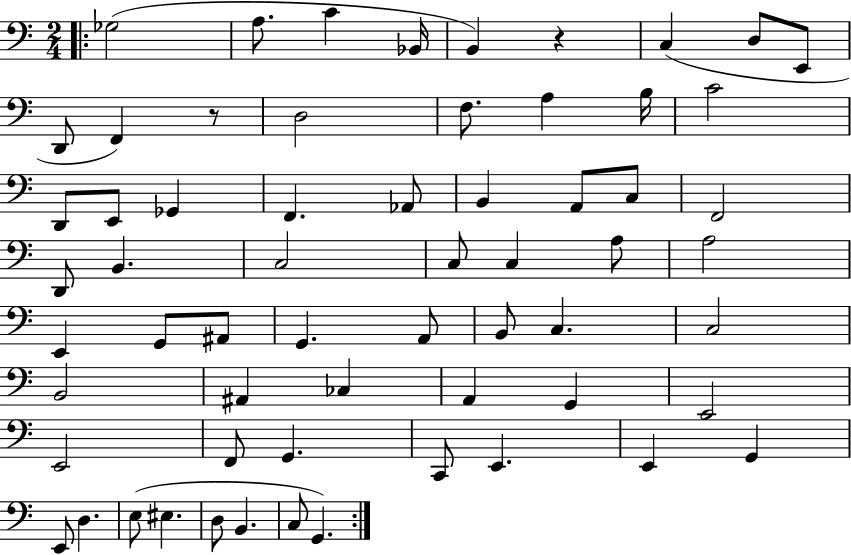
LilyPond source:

{
  \clef bass
  \numericTimeSignature
  \time 2/4
  \key c \major
  \repeat volta 2 { \bar ".|:" ges2( | a8. c'4 bes,16 | b,4) r4 | c4( d8 e,8 | \break d,8 f,4) r8 | d2 | f8. a4 b16 | c'2 | \break d,8 e,8 ges,4 | f,4. aes,8 | b,4 a,8 c8 | f,2 | \break d,8 b,4. | c2 | c8 c4 a8 | a2 | \break e,4 g,8 ais,8 | g,4. a,8 | b,8 c4. | c2 | \break b,2 | ais,4 ces4 | a,4 g,4 | e,2 | \break e,2 | f,8 g,4. | c,8 e,4. | e,4 g,4 | \break e,8 d4. | e8( eis4. | d8 b,4. | c8 g,4.) | \break }
}